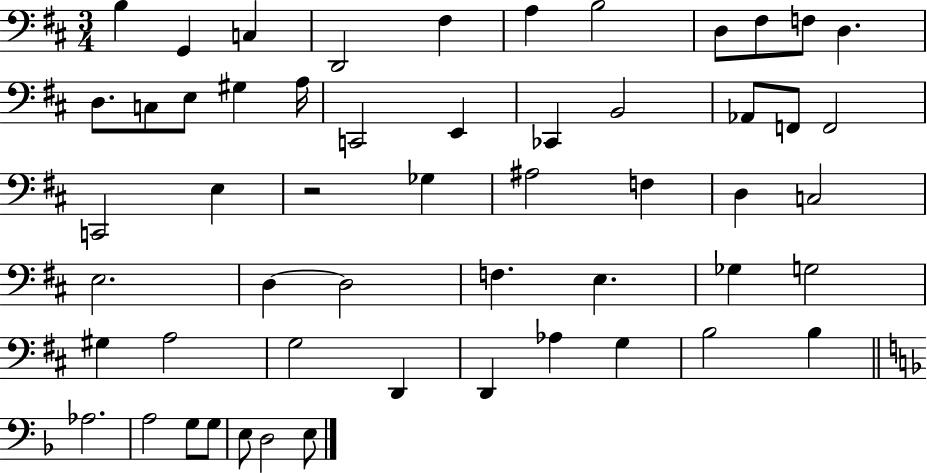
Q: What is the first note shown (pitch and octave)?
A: B3